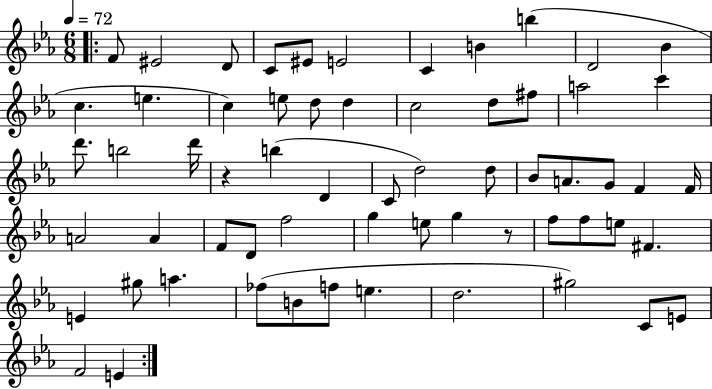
F4/e E#4/h D4/e C4/e E#4/e E4/h C4/q B4/q B5/q D4/h Bb4/q C5/q. E5/q. C5/q E5/e D5/e D5/q C5/h D5/e F#5/e A5/h C6/q D6/e. B5/h D6/s R/q B5/q D4/q C4/e D5/h D5/e Bb4/e A4/e. G4/e F4/q F4/s A4/h A4/q F4/e D4/e F5/h G5/q E5/e G5/q R/e F5/e F5/e E5/e F#4/q. E4/q G#5/e A5/q. Fb5/e B4/e F5/e E5/q. D5/h. G#5/h C4/e E4/e F4/h E4/q